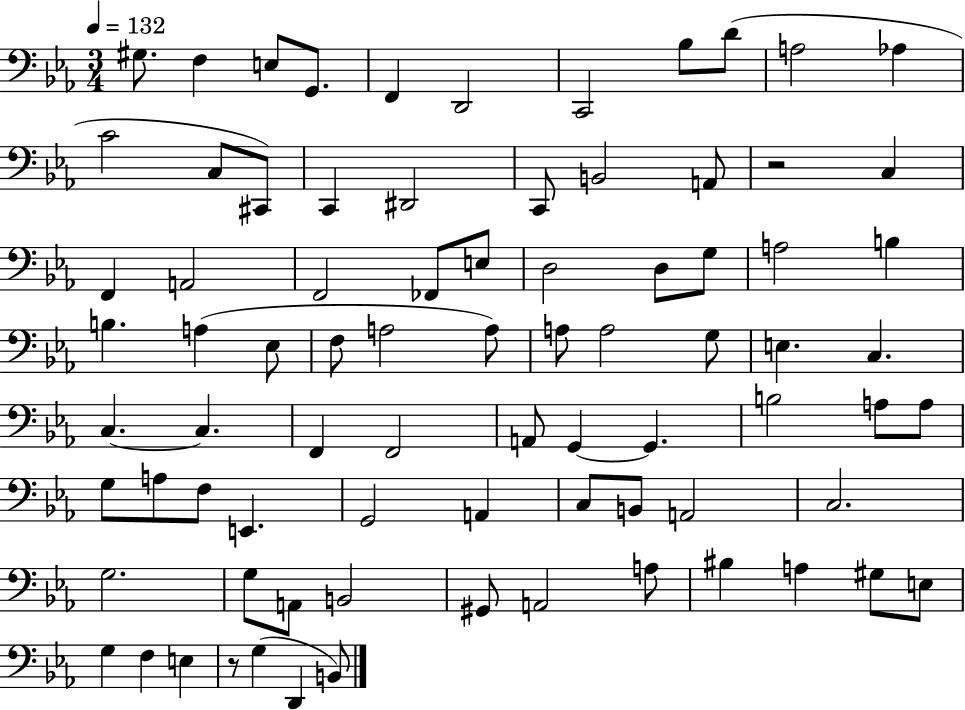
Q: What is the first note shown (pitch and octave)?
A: G#3